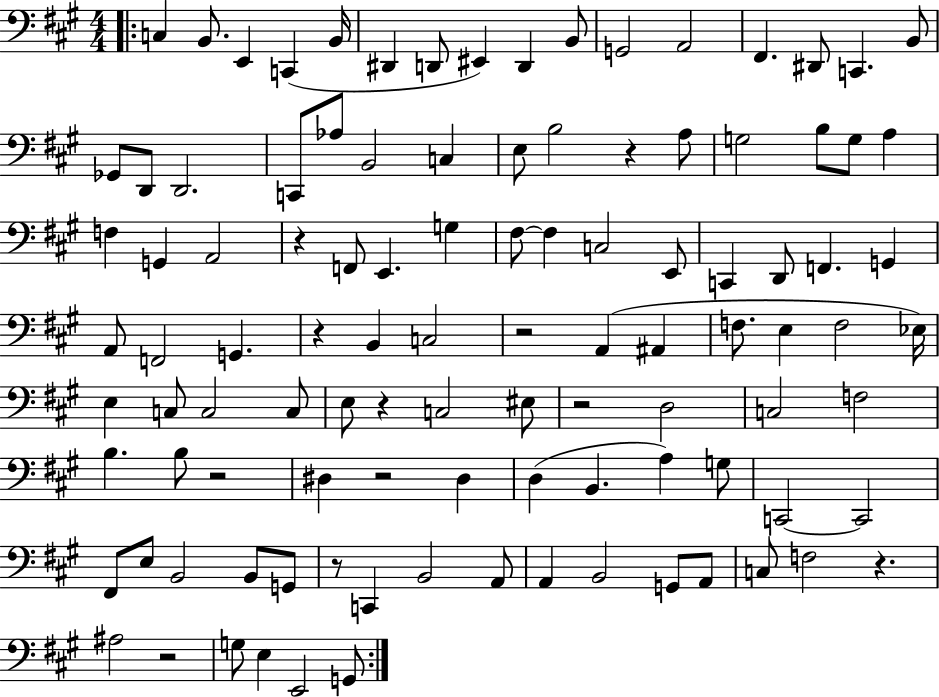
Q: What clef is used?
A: bass